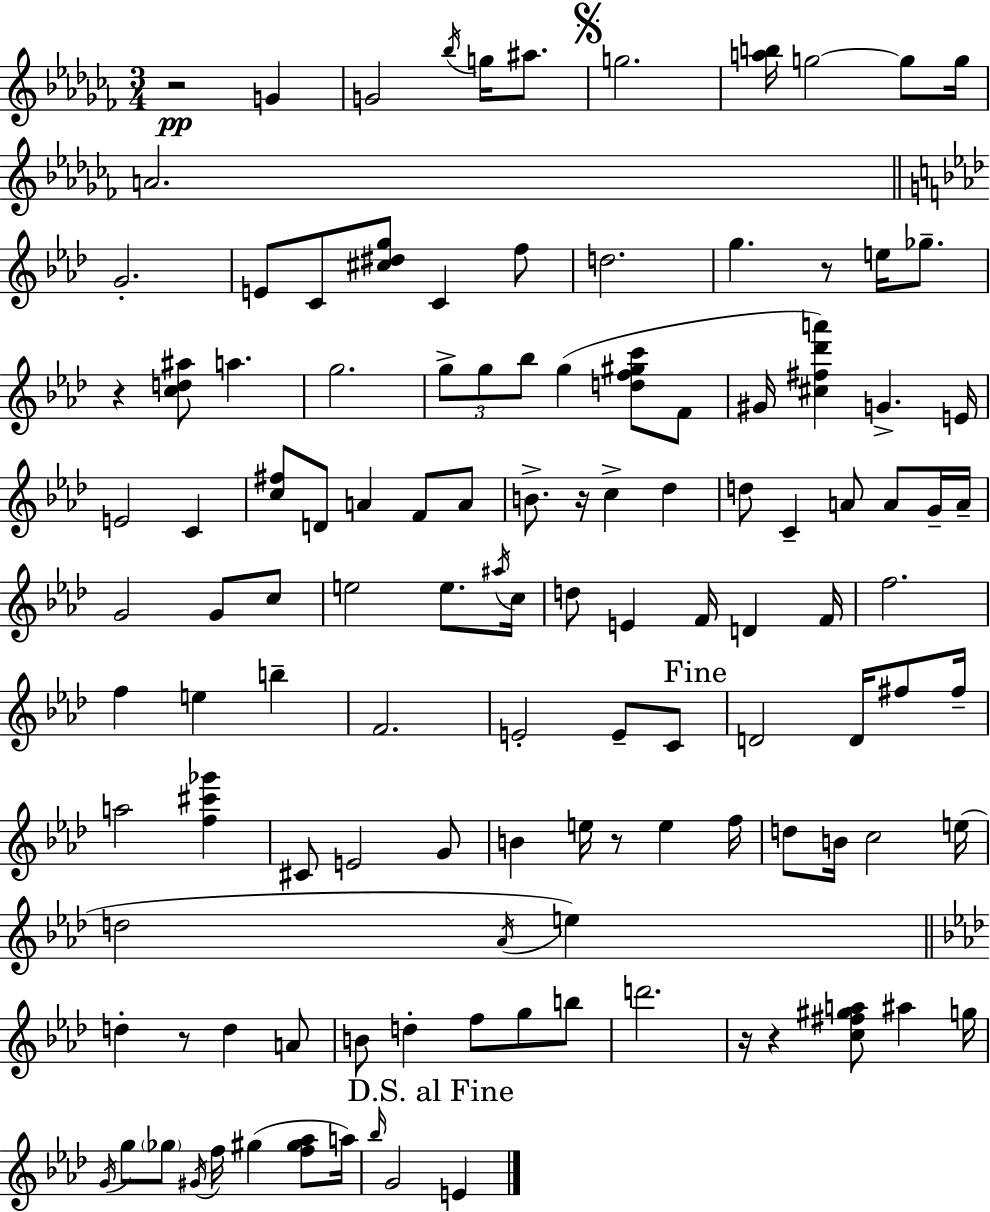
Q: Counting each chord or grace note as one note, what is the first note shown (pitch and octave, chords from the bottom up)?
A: G4